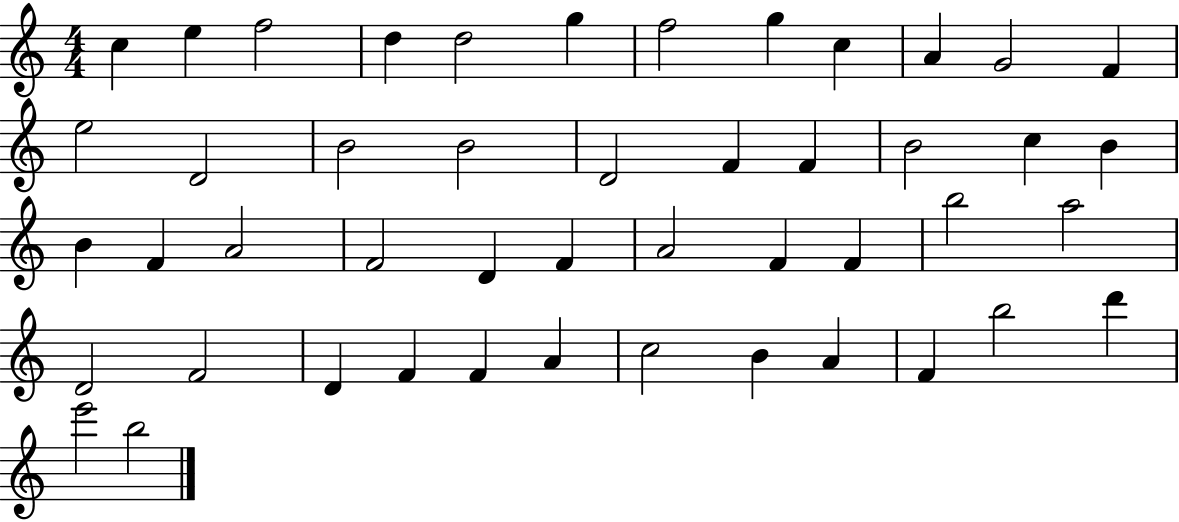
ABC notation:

X:1
T:
M:4/4
L:1/8
K:C
c2 e2 f4 | d2 d4 g2 | f4 g2 c2 | A2 G4 F2 |
e4 D4 | B4 B4 | D4 F2 F2 | B4 c2 B2 |
B2 F2 A4 | F4 D2 F2 | A4 F2 F2 | b4 a4 |
D4 F4 | D2 F2 F2 A2 | c4 B2 A2 | F2 b4 d'2 |
e'4 b4 |]